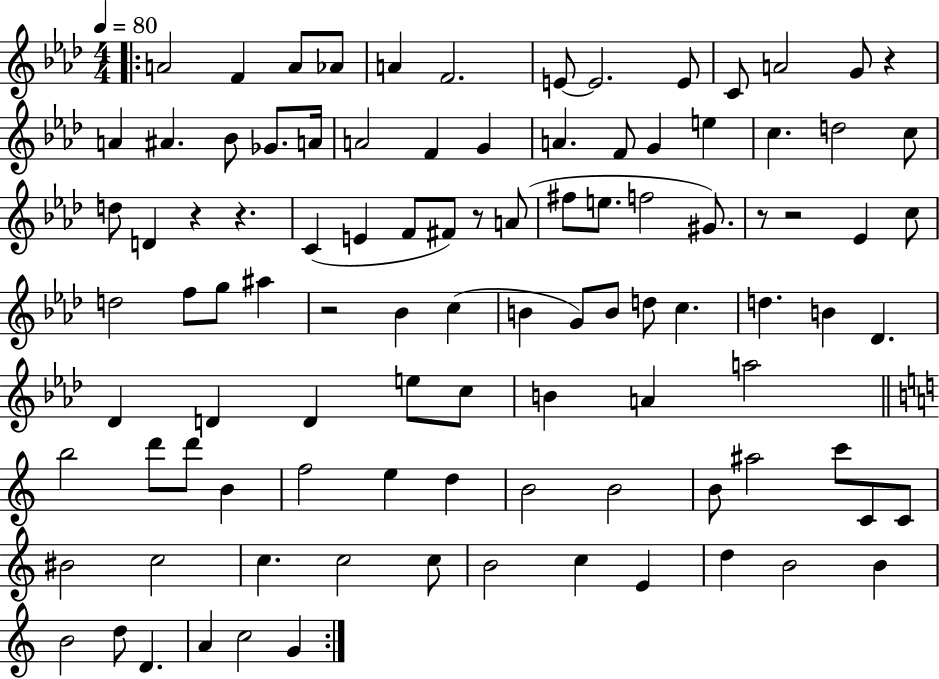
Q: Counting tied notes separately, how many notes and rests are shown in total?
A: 100